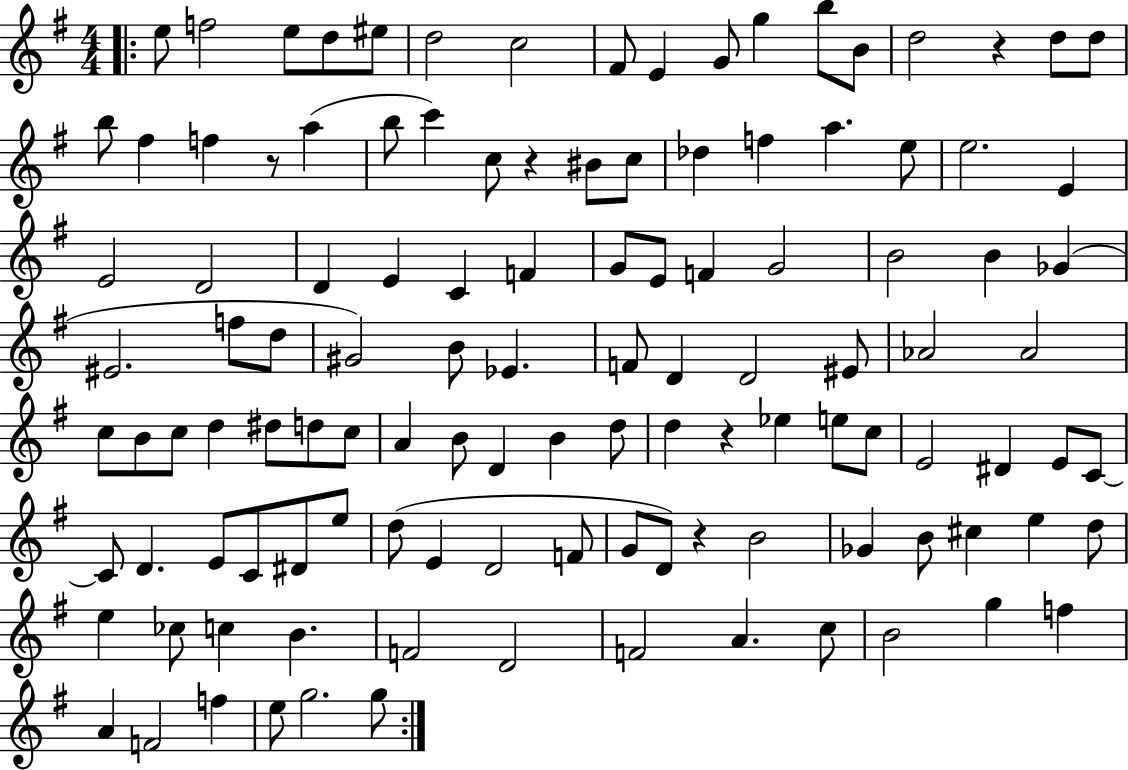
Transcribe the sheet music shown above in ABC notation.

X:1
T:
M:4/4
L:1/8
K:G
|: e =f4 e d ^e | d4 c4 | F E2 G g2 b B | d4 z2 d d |
b f2 =f2 z (a2 | b c'2) c z2 ^B c | _d2 =f2 a3 e | e6 E2 |
E4 D4 | D2 E2 C2 =F2 | G E =F2 G4 | B4 B2 (_G2 |
^E6 =f d | ^G4) B _E3 | =F D2 D4 ^E | _A4 _A4 |
c B c d2 ^d =d c | A2 B D2 B2 d | d2 z2 _e2 =e c | E4 ^D2 E C- |
C D3 E C ^D e | (d E2 D4 =F | G D) z2 B4 | _G2 B ^c2 e2 d |
e2 _c =c2 B3 | =F4 D4 | =F4 A3 c | B4 g2 =f2 |
A2 =F4 =f2 | e g6 g :|